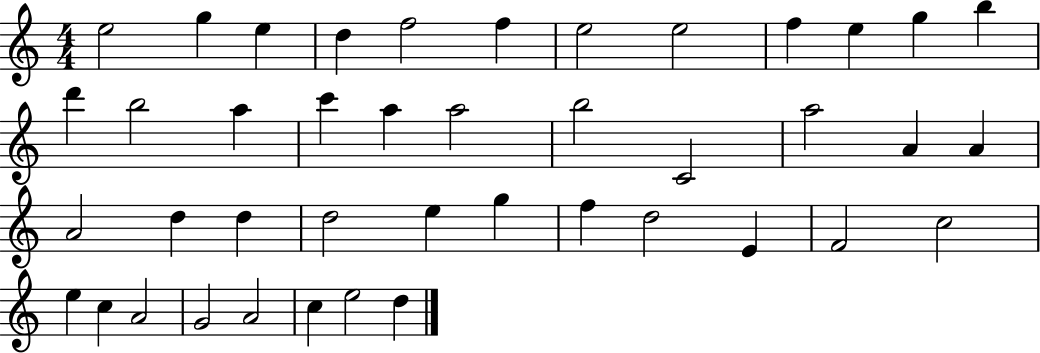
E5/h G5/q E5/q D5/q F5/h F5/q E5/h E5/h F5/q E5/q G5/q B5/q D6/q B5/h A5/q C6/q A5/q A5/h B5/h C4/h A5/h A4/q A4/q A4/h D5/q D5/q D5/h E5/q G5/q F5/q D5/h E4/q F4/h C5/h E5/q C5/q A4/h G4/h A4/h C5/q E5/h D5/q